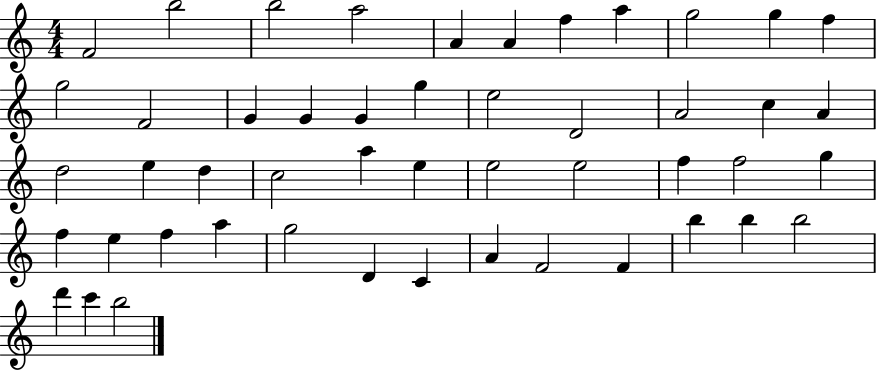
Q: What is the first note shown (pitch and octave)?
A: F4